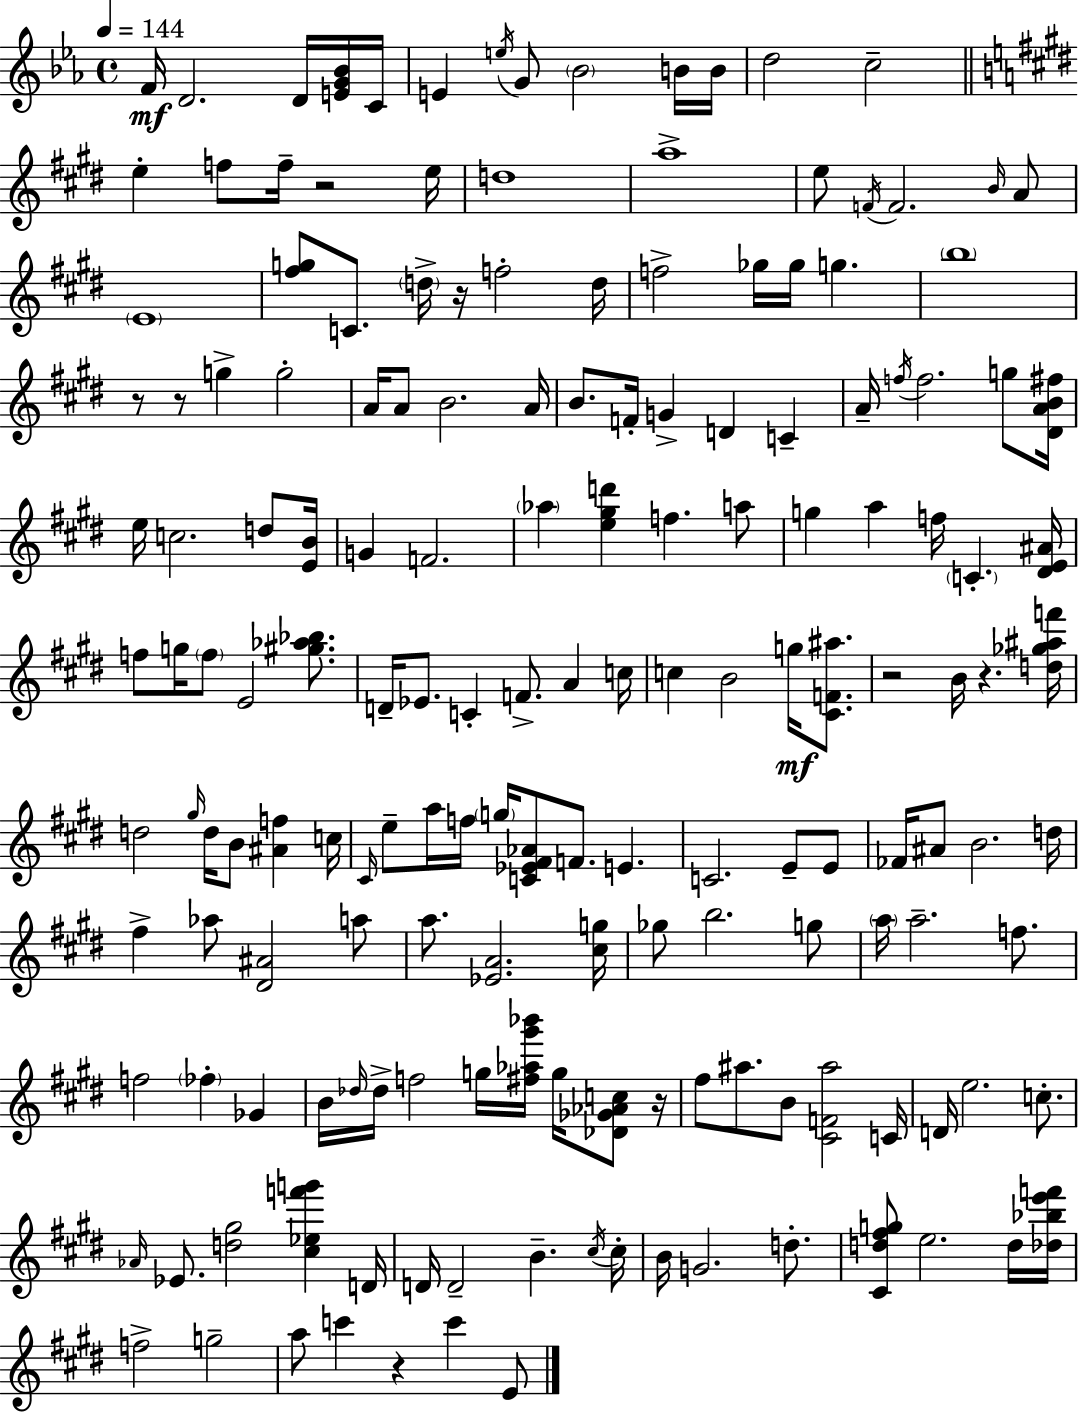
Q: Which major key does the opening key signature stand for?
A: Eb major